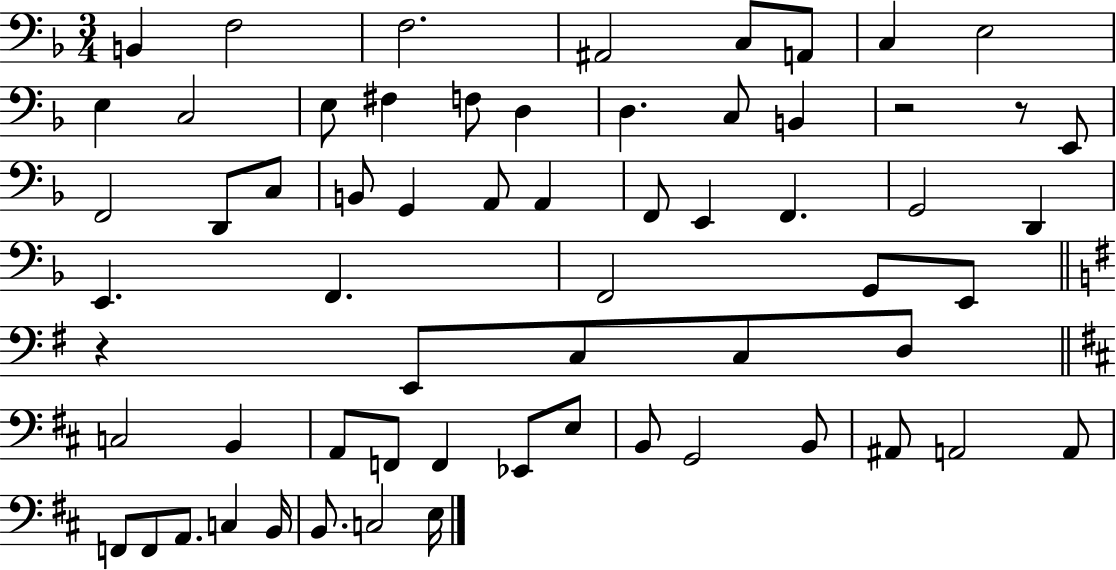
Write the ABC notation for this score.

X:1
T:
M:3/4
L:1/8
K:F clef=bass
=B,,2 F,4 | F,6 | ^A,,4 C, =A,, | C,2 E,4 |
E,2 C,4 | E, ^F,2 =F, D,2 | D,3 C, =B,,2 | z4 z E,, |
F,,4 D,, C, | =B,, G,,2 A,, A,,2 | F,, E,,2 F,,3 | G,,4 D,,2 |
E,,3 F,,3 | F,,4 G,, E,, ||
K:G clef=bass
z2 E,, C, C, D, ||
K:D clef=bass
=C,4 B,,2 | A,, =F,, =F,,2 _E,, =E, | B,, G,,4 B,, | ^A,, =A,,4 =A,, |
=F,, =F,, A,,3/2 =C,2 B,,/2 | B,,3/2 =C,4 E,/2 |]